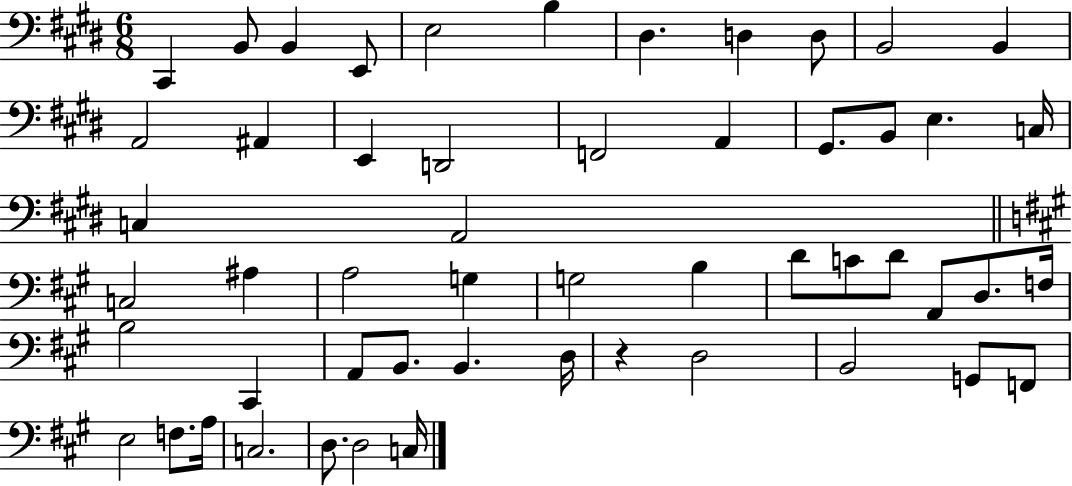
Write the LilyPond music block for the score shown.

{
  \clef bass
  \numericTimeSignature
  \time 6/8
  \key e \major
  cis,4 b,8 b,4 e,8 | e2 b4 | dis4. d4 d8 | b,2 b,4 | \break a,2 ais,4 | e,4 d,2 | f,2 a,4 | gis,8. b,8 e4. c16 | \break c4 a,2 | \bar "||" \break \key a \major c2 ais4 | a2 g4 | g2 b4 | d'8 c'8 d'8 a,8 d8. f16 | \break b2 cis,4 | a,8 b,8. b,4. d16 | r4 d2 | b,2 g,8 f,8 | \break e2 f8. a16 | c2. | d8. d2 c16 | \bar "|."
}